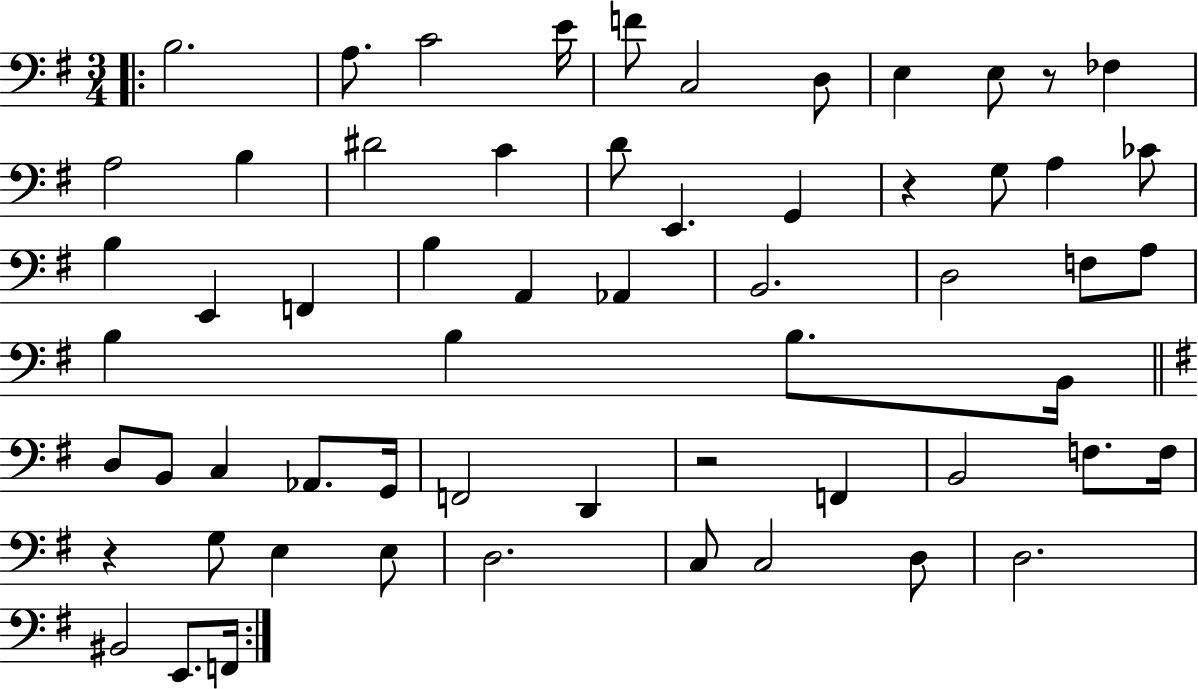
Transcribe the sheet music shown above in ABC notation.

X:1
T:
M:3/4
L:1/8
K:G clef=bass
|: B,6 | A,3/2 C4 E/2 | =F C,4 D, | E,2 E, z _F,2 |
A,4 B,2 | ^D4 C2 | D E,,3 G,,2 | z2 G, A,2 _C |
B,2 E,,2 =F,,2 | B,2 A,,2 _A,,2 | B,,6 | D,4 =F, A, |
B,2 B,2 B,3/2 B,,/2 ||
K:G clef=bass
D, B,, C,2 _A,,3/2 G,,/2 | =F,,4 D,,2 | z4 =F,,2 | B,,4 =F,3/2 =F,/2 |
z2 G, E,2 E, | D,6 | C, C,4 D, | D,6 |
^B,,4 E,,3/2 =F,,/2 :|